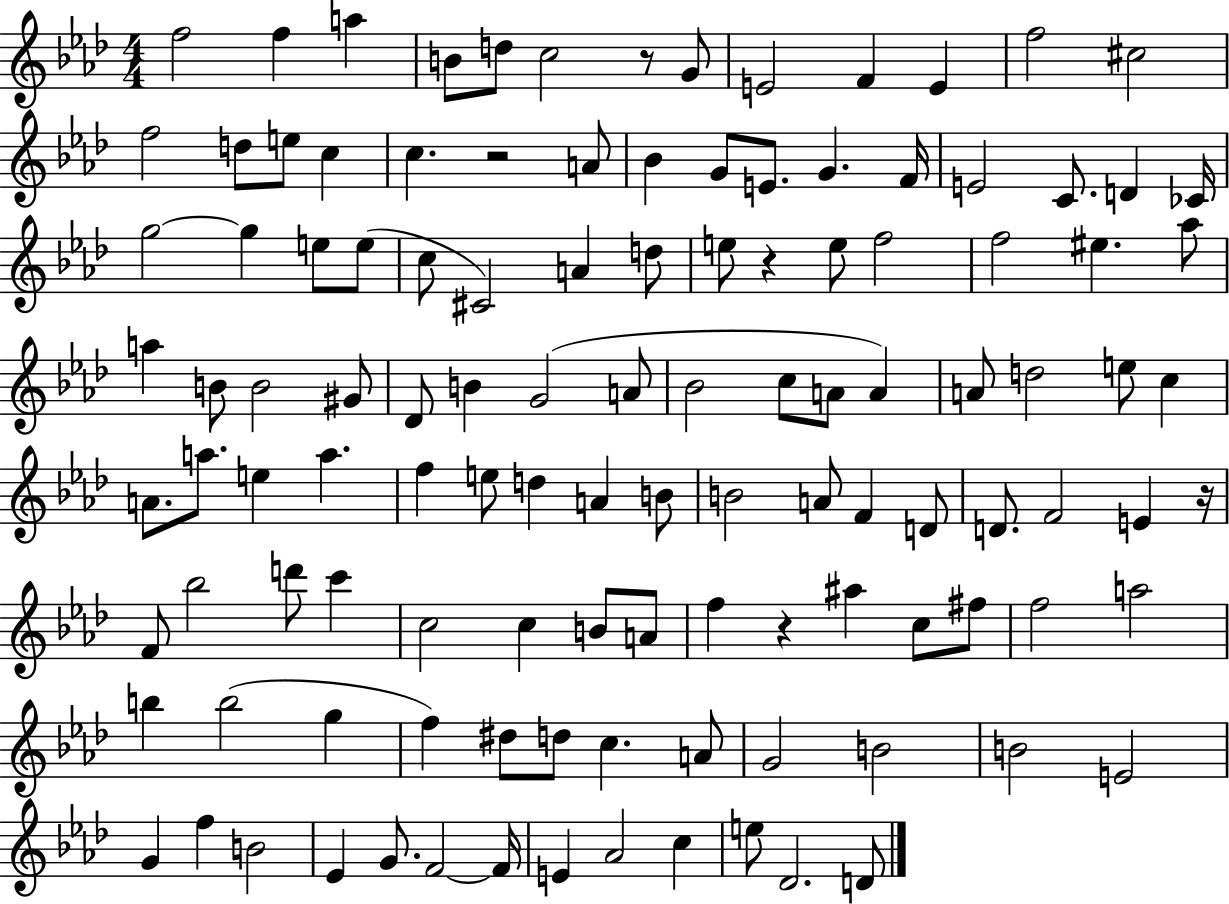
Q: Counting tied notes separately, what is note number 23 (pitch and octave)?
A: F4